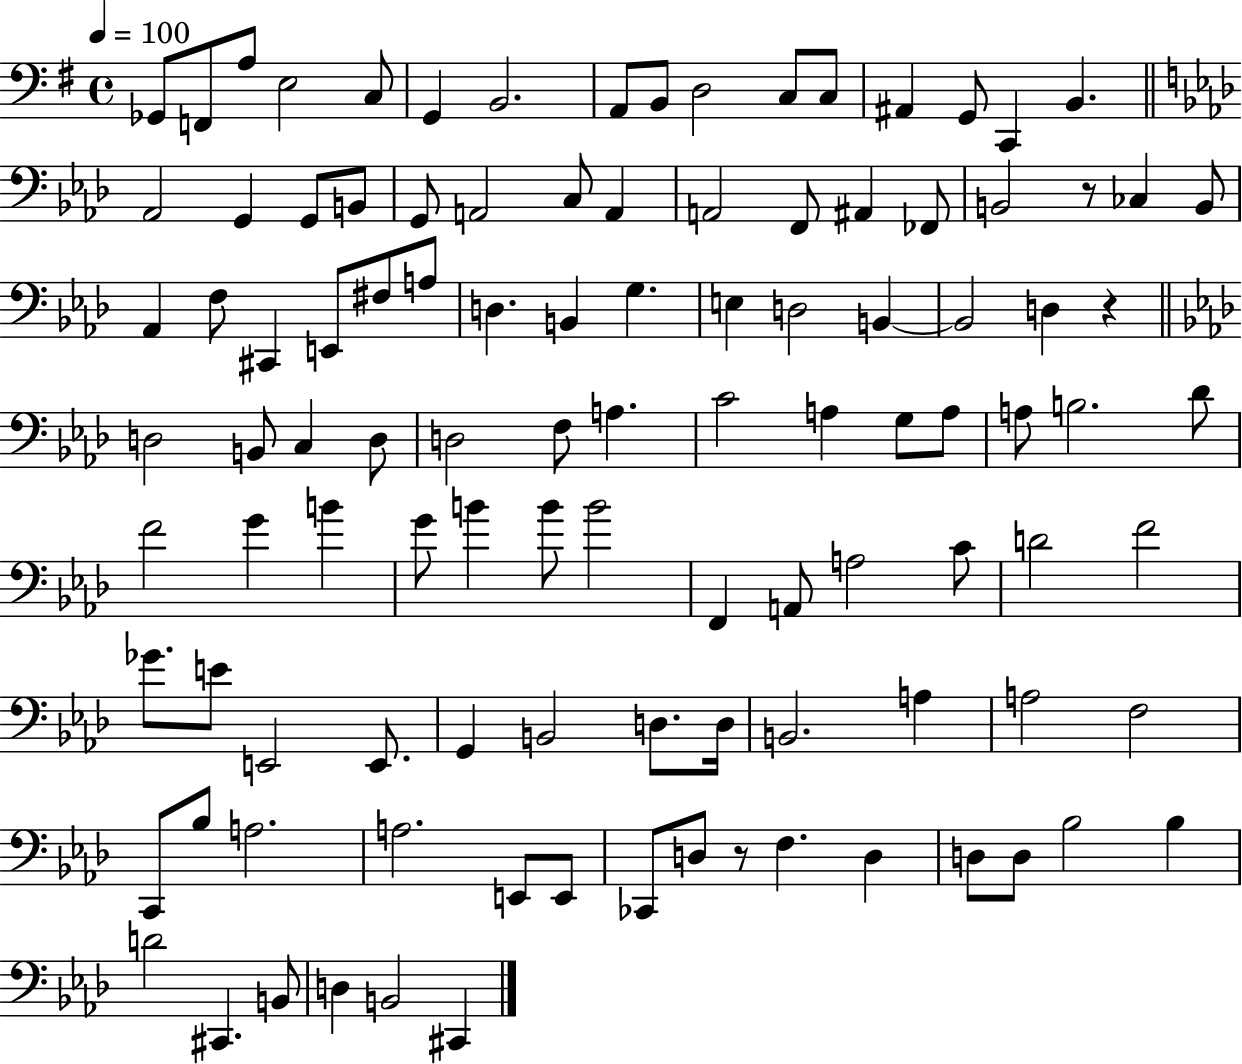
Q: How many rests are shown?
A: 3